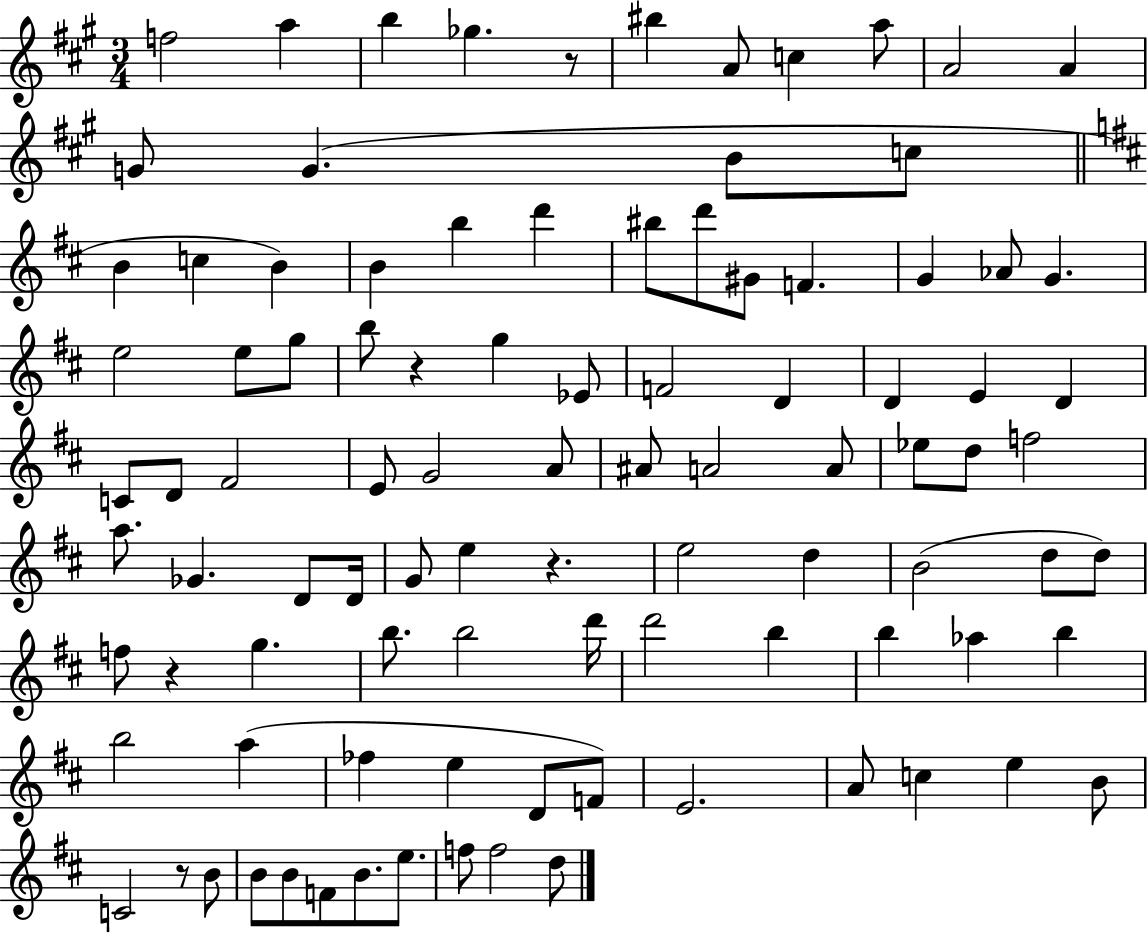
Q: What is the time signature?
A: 3/4